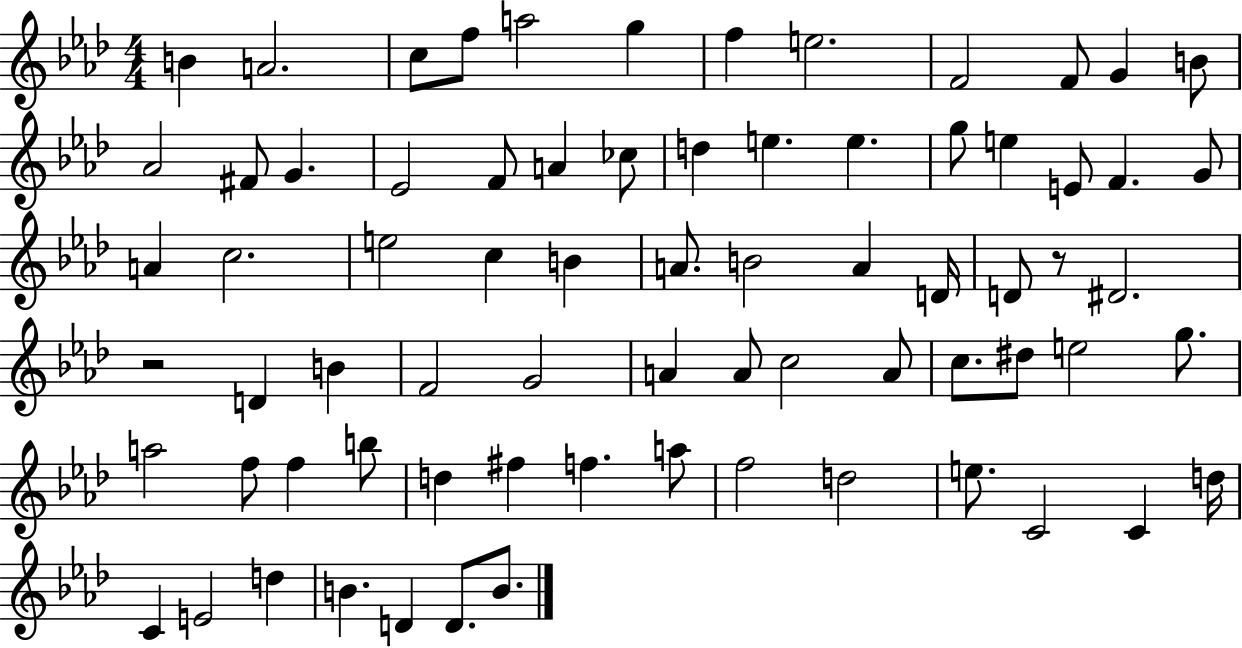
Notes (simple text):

B4/q A4/h. C5/e F5/e A5/h G5/q F5/q E5/h. F4/h F4/e G4/q B4/e Ab4/h F#4/e G4/q. Eb4/h F4/e A4/q Cb5/e D5/q E5/q. E5/q. G5/e E5/q E4/e F4/q. G4/e A4/q C5/h. E5/h C5/q B4/q A4/e. B4/h A4/q D4/s D4/e R/e D#4/h. R/h D4/q B4/q F4/h G4/h A4/q A4/e C5/h A4/e C5/e. D#5/e E5/h G5/e. A5/h F5/e F5/q B5/e D5/q F#5/q F5/q. A5/e F5/h D5/h E5/e. C4/h C4/q D5/s C4/q E4/h D5/q B4/q. D4/q D4/e. B4/e.